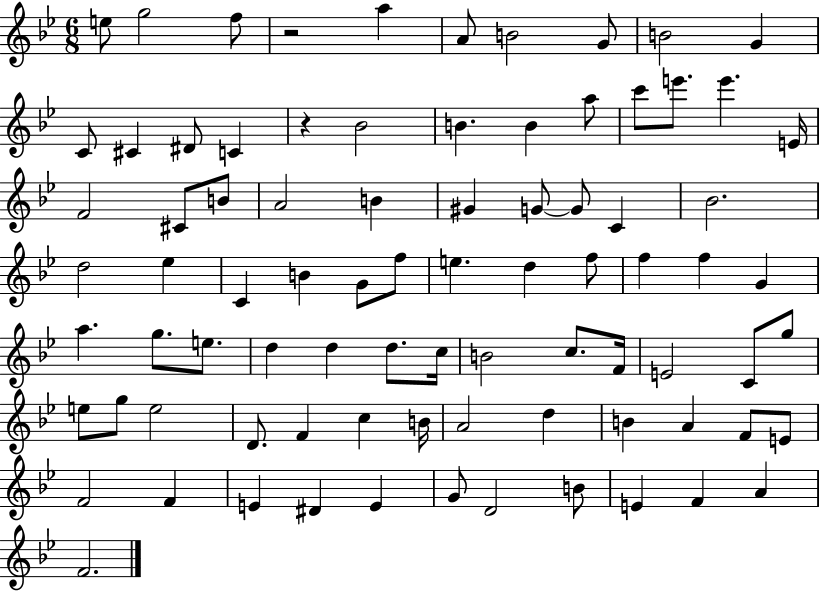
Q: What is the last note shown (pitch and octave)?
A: F4